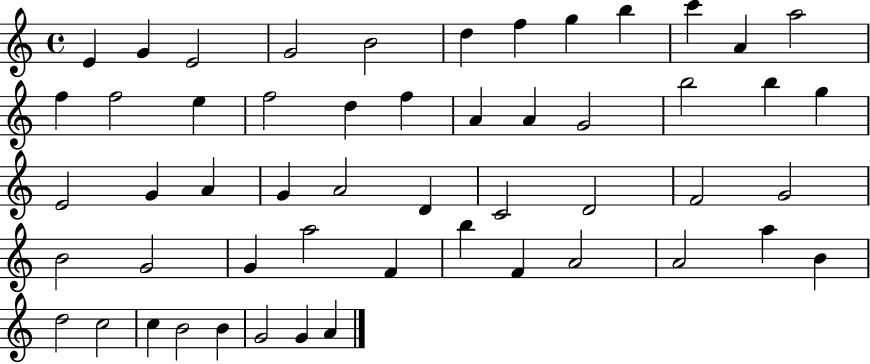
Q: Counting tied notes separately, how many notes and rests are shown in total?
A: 53